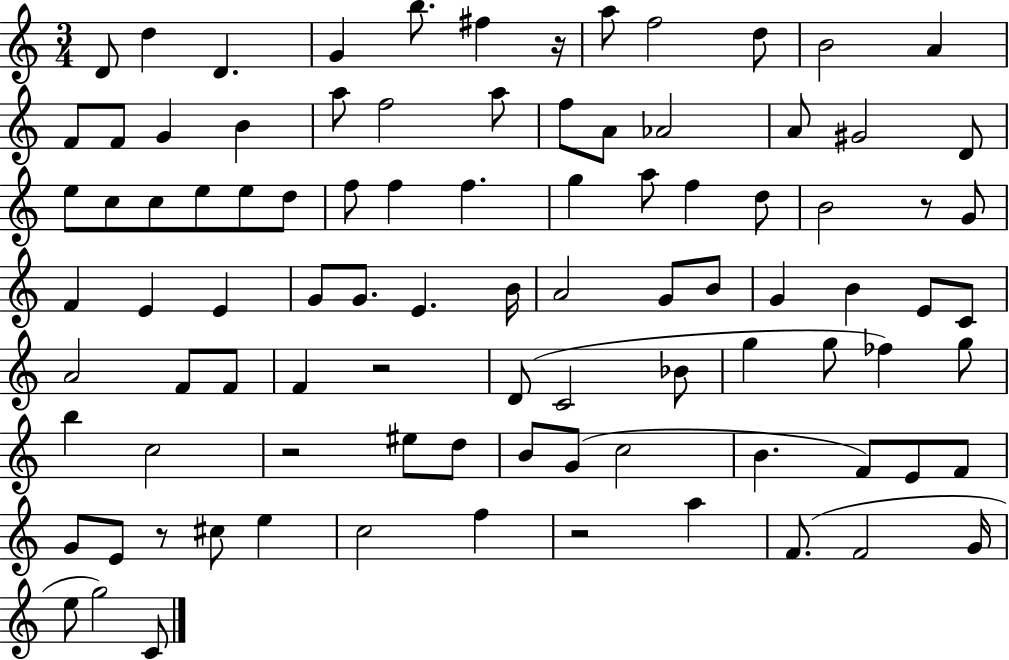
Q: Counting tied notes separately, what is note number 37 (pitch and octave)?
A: D5